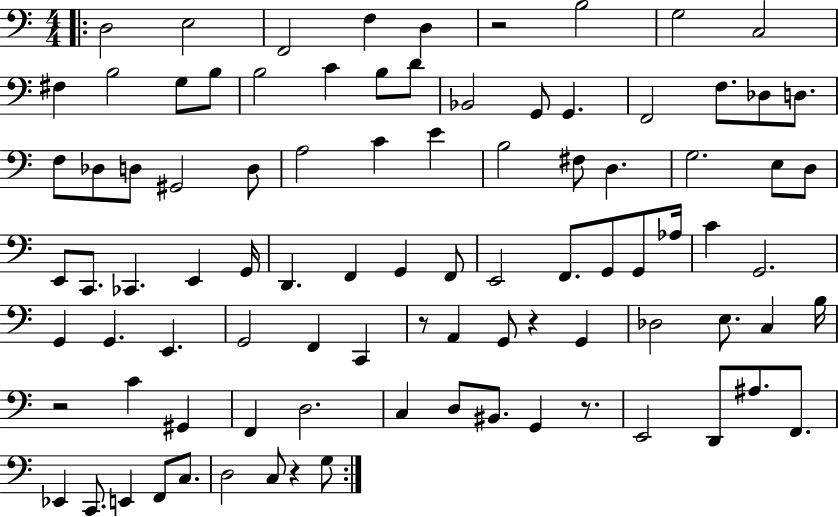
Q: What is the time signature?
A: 4/4